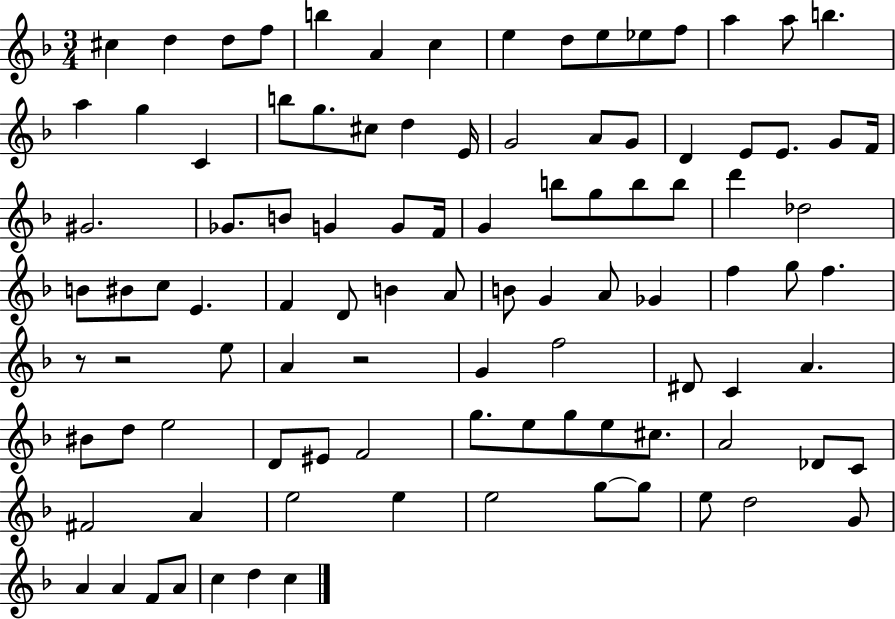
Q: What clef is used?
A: treble